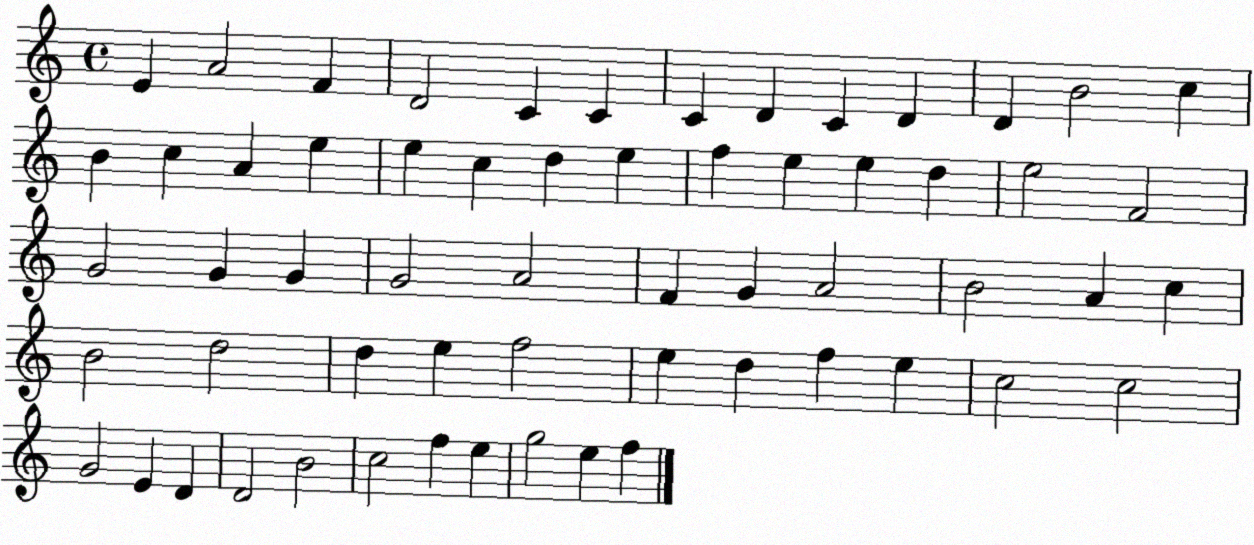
X:1
T:
M:C
L:1/8
K:C
E2 A4 F2 | D4 C2 C2 | C2 D2 C2 D2 | D2 B4 c2 |
B2 c2 A2 e2 | e2 c2 d2 e2 | f2 e2 e2 d2 | e4 F4 |
G4 G2 G2 | G4 A4 | F2 G2 A4 | B4 A2 c2 |
B4 d4 | d2 e2 f4 | e2 d2 f2 e2 | c4 c4 |
G4 E2 D2 | D4 B4 | c4 f2 e2 | g4 e2 f2 |]